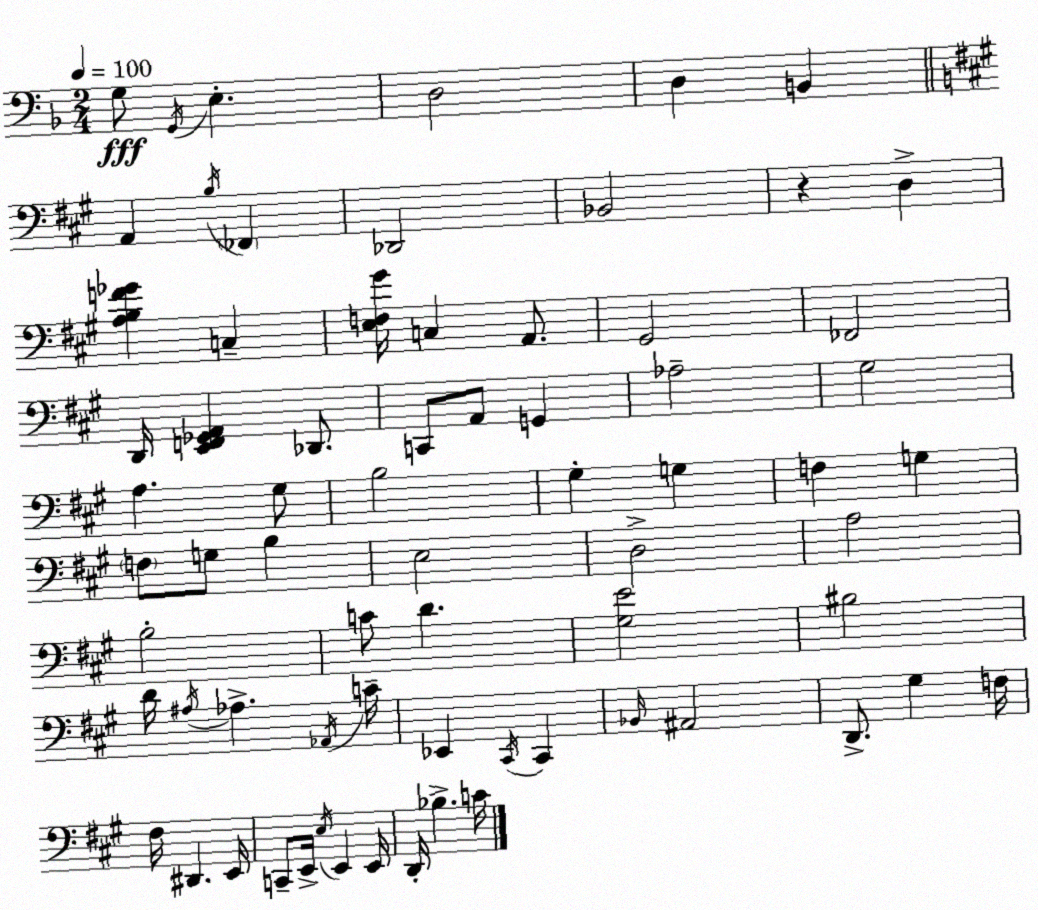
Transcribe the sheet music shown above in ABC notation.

X:1
T:
M:2/4
L:1/8
Q:1/4=100
K:Dm clef=bass
!fff!G, {/G,,/2} .E,3 | D,4 | D,2 =B,,2 ||
K:A clef=bass
A,,2 {/B,/2} _F,,2 | _D,,4 | _B,,4 | z2 !accent!D,2 |
[A,B,=F_G]2 !tenuto!=C,2 | [E,=F,G]/2 =C,2 A,,3/2 | G,,4 | _F,,4 |
D,,/2 [E,,=F,,_G,,A,,]2 _D,,3/2 | =C,, A,, =G,,2 | !tenuto!_A,4 | G,4 |
A,3 G, | B,4 | .G,2 =G,2 | =F,2 =G,2 |
=F, =G, B,2 | E,4 | !accent!D,4 | A,4 |
.B,4 | =C D3 | [G,E]4 | ^B,4 |
D/2 {/^A,/2} !accent!_A,3 {/_A,,/2} !tenuto!=C/2 | _E,,2 {/C,,/2} C,,2 | {_B,,/2} ^A,,4 | !accent!D,,3/2 G,2 =F,/2 |
F,/2 ^D,,3 E,,/2 | !tenuto!=C,, !accent!E,,/2 {/E,/2} E,,2 E,,/2 | .D,,/2 !accent!_B,3 =C/2 |]